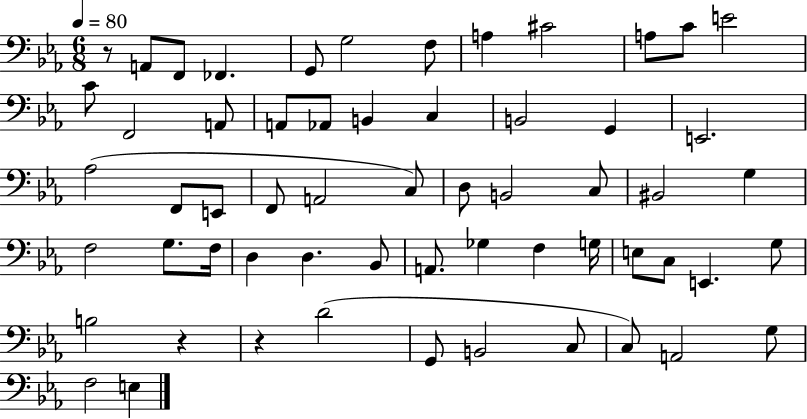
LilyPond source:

{
  \clef bass
  \numericTimeSignature
  \time 6/8
  \key ees \major
  \tempo 4 = 80
  r8 a,8 f,8 fes,4. | g,8 g2 f8 | a4 cis'2 | a8 c'8 e'2 | \break c'8 f,2 a,8 | a,8 aes,8 b,4 c4 | b,2 g,4 | e,2. | \break aes2( f,8 e,8 | f,8 a,2 c8) | d8 b,2 c8 | bis,2 g4 | \break f2 g8. f16 | d4 d4. bes,8 | a,8. ges4 f4 g16 | e8 c8 e,4. g8 | \break b2 r4 | r4 d'2( | g,8 b,2 c8 | c8) a,2 g8 | \break f2 e4 | \bar "|."
}